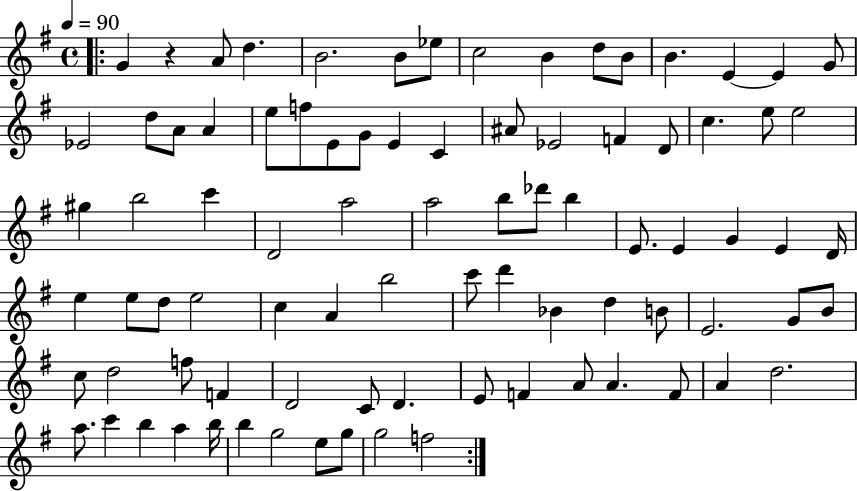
G4/q R/q A4/e D5/q. B4/h. B4/e Eb5/e C5/h B4/q D5/e B4/e B4/q. E4/q E4/q G4/e Eb4/h D5/e A4/e A4/q E5/e F5/e E4/e G4/e E4/q C4/q A#4/e Eb4/h F4/q D4/e C5/q. E5/e E5/h G#5/q B5/h C6/q D4/h A5/h A5/h B5/e Db6/e B5/q E4/e. E4/q G4/q E4/q D4/s E5/q E5/e D5/e E5/h C5/q A4/q B5/h C6/e D6/q Bb4/q D5/q B4/e E4/h. G4/e B4/e C5/e D5/h F5/e F4/q D4/h C4/e D4/q. E4/e F4/q A4/e A4/q. F4/e A4/q D5/h. A5/e. C6/q B5/q A5/q B5/s B5/q G5/h E5/e G5/e G5/h F5/h